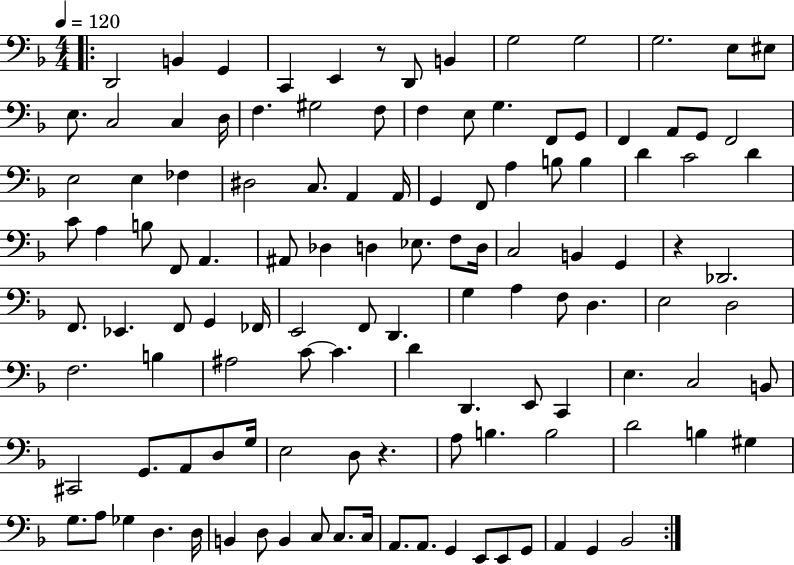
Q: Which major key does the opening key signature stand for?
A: F major